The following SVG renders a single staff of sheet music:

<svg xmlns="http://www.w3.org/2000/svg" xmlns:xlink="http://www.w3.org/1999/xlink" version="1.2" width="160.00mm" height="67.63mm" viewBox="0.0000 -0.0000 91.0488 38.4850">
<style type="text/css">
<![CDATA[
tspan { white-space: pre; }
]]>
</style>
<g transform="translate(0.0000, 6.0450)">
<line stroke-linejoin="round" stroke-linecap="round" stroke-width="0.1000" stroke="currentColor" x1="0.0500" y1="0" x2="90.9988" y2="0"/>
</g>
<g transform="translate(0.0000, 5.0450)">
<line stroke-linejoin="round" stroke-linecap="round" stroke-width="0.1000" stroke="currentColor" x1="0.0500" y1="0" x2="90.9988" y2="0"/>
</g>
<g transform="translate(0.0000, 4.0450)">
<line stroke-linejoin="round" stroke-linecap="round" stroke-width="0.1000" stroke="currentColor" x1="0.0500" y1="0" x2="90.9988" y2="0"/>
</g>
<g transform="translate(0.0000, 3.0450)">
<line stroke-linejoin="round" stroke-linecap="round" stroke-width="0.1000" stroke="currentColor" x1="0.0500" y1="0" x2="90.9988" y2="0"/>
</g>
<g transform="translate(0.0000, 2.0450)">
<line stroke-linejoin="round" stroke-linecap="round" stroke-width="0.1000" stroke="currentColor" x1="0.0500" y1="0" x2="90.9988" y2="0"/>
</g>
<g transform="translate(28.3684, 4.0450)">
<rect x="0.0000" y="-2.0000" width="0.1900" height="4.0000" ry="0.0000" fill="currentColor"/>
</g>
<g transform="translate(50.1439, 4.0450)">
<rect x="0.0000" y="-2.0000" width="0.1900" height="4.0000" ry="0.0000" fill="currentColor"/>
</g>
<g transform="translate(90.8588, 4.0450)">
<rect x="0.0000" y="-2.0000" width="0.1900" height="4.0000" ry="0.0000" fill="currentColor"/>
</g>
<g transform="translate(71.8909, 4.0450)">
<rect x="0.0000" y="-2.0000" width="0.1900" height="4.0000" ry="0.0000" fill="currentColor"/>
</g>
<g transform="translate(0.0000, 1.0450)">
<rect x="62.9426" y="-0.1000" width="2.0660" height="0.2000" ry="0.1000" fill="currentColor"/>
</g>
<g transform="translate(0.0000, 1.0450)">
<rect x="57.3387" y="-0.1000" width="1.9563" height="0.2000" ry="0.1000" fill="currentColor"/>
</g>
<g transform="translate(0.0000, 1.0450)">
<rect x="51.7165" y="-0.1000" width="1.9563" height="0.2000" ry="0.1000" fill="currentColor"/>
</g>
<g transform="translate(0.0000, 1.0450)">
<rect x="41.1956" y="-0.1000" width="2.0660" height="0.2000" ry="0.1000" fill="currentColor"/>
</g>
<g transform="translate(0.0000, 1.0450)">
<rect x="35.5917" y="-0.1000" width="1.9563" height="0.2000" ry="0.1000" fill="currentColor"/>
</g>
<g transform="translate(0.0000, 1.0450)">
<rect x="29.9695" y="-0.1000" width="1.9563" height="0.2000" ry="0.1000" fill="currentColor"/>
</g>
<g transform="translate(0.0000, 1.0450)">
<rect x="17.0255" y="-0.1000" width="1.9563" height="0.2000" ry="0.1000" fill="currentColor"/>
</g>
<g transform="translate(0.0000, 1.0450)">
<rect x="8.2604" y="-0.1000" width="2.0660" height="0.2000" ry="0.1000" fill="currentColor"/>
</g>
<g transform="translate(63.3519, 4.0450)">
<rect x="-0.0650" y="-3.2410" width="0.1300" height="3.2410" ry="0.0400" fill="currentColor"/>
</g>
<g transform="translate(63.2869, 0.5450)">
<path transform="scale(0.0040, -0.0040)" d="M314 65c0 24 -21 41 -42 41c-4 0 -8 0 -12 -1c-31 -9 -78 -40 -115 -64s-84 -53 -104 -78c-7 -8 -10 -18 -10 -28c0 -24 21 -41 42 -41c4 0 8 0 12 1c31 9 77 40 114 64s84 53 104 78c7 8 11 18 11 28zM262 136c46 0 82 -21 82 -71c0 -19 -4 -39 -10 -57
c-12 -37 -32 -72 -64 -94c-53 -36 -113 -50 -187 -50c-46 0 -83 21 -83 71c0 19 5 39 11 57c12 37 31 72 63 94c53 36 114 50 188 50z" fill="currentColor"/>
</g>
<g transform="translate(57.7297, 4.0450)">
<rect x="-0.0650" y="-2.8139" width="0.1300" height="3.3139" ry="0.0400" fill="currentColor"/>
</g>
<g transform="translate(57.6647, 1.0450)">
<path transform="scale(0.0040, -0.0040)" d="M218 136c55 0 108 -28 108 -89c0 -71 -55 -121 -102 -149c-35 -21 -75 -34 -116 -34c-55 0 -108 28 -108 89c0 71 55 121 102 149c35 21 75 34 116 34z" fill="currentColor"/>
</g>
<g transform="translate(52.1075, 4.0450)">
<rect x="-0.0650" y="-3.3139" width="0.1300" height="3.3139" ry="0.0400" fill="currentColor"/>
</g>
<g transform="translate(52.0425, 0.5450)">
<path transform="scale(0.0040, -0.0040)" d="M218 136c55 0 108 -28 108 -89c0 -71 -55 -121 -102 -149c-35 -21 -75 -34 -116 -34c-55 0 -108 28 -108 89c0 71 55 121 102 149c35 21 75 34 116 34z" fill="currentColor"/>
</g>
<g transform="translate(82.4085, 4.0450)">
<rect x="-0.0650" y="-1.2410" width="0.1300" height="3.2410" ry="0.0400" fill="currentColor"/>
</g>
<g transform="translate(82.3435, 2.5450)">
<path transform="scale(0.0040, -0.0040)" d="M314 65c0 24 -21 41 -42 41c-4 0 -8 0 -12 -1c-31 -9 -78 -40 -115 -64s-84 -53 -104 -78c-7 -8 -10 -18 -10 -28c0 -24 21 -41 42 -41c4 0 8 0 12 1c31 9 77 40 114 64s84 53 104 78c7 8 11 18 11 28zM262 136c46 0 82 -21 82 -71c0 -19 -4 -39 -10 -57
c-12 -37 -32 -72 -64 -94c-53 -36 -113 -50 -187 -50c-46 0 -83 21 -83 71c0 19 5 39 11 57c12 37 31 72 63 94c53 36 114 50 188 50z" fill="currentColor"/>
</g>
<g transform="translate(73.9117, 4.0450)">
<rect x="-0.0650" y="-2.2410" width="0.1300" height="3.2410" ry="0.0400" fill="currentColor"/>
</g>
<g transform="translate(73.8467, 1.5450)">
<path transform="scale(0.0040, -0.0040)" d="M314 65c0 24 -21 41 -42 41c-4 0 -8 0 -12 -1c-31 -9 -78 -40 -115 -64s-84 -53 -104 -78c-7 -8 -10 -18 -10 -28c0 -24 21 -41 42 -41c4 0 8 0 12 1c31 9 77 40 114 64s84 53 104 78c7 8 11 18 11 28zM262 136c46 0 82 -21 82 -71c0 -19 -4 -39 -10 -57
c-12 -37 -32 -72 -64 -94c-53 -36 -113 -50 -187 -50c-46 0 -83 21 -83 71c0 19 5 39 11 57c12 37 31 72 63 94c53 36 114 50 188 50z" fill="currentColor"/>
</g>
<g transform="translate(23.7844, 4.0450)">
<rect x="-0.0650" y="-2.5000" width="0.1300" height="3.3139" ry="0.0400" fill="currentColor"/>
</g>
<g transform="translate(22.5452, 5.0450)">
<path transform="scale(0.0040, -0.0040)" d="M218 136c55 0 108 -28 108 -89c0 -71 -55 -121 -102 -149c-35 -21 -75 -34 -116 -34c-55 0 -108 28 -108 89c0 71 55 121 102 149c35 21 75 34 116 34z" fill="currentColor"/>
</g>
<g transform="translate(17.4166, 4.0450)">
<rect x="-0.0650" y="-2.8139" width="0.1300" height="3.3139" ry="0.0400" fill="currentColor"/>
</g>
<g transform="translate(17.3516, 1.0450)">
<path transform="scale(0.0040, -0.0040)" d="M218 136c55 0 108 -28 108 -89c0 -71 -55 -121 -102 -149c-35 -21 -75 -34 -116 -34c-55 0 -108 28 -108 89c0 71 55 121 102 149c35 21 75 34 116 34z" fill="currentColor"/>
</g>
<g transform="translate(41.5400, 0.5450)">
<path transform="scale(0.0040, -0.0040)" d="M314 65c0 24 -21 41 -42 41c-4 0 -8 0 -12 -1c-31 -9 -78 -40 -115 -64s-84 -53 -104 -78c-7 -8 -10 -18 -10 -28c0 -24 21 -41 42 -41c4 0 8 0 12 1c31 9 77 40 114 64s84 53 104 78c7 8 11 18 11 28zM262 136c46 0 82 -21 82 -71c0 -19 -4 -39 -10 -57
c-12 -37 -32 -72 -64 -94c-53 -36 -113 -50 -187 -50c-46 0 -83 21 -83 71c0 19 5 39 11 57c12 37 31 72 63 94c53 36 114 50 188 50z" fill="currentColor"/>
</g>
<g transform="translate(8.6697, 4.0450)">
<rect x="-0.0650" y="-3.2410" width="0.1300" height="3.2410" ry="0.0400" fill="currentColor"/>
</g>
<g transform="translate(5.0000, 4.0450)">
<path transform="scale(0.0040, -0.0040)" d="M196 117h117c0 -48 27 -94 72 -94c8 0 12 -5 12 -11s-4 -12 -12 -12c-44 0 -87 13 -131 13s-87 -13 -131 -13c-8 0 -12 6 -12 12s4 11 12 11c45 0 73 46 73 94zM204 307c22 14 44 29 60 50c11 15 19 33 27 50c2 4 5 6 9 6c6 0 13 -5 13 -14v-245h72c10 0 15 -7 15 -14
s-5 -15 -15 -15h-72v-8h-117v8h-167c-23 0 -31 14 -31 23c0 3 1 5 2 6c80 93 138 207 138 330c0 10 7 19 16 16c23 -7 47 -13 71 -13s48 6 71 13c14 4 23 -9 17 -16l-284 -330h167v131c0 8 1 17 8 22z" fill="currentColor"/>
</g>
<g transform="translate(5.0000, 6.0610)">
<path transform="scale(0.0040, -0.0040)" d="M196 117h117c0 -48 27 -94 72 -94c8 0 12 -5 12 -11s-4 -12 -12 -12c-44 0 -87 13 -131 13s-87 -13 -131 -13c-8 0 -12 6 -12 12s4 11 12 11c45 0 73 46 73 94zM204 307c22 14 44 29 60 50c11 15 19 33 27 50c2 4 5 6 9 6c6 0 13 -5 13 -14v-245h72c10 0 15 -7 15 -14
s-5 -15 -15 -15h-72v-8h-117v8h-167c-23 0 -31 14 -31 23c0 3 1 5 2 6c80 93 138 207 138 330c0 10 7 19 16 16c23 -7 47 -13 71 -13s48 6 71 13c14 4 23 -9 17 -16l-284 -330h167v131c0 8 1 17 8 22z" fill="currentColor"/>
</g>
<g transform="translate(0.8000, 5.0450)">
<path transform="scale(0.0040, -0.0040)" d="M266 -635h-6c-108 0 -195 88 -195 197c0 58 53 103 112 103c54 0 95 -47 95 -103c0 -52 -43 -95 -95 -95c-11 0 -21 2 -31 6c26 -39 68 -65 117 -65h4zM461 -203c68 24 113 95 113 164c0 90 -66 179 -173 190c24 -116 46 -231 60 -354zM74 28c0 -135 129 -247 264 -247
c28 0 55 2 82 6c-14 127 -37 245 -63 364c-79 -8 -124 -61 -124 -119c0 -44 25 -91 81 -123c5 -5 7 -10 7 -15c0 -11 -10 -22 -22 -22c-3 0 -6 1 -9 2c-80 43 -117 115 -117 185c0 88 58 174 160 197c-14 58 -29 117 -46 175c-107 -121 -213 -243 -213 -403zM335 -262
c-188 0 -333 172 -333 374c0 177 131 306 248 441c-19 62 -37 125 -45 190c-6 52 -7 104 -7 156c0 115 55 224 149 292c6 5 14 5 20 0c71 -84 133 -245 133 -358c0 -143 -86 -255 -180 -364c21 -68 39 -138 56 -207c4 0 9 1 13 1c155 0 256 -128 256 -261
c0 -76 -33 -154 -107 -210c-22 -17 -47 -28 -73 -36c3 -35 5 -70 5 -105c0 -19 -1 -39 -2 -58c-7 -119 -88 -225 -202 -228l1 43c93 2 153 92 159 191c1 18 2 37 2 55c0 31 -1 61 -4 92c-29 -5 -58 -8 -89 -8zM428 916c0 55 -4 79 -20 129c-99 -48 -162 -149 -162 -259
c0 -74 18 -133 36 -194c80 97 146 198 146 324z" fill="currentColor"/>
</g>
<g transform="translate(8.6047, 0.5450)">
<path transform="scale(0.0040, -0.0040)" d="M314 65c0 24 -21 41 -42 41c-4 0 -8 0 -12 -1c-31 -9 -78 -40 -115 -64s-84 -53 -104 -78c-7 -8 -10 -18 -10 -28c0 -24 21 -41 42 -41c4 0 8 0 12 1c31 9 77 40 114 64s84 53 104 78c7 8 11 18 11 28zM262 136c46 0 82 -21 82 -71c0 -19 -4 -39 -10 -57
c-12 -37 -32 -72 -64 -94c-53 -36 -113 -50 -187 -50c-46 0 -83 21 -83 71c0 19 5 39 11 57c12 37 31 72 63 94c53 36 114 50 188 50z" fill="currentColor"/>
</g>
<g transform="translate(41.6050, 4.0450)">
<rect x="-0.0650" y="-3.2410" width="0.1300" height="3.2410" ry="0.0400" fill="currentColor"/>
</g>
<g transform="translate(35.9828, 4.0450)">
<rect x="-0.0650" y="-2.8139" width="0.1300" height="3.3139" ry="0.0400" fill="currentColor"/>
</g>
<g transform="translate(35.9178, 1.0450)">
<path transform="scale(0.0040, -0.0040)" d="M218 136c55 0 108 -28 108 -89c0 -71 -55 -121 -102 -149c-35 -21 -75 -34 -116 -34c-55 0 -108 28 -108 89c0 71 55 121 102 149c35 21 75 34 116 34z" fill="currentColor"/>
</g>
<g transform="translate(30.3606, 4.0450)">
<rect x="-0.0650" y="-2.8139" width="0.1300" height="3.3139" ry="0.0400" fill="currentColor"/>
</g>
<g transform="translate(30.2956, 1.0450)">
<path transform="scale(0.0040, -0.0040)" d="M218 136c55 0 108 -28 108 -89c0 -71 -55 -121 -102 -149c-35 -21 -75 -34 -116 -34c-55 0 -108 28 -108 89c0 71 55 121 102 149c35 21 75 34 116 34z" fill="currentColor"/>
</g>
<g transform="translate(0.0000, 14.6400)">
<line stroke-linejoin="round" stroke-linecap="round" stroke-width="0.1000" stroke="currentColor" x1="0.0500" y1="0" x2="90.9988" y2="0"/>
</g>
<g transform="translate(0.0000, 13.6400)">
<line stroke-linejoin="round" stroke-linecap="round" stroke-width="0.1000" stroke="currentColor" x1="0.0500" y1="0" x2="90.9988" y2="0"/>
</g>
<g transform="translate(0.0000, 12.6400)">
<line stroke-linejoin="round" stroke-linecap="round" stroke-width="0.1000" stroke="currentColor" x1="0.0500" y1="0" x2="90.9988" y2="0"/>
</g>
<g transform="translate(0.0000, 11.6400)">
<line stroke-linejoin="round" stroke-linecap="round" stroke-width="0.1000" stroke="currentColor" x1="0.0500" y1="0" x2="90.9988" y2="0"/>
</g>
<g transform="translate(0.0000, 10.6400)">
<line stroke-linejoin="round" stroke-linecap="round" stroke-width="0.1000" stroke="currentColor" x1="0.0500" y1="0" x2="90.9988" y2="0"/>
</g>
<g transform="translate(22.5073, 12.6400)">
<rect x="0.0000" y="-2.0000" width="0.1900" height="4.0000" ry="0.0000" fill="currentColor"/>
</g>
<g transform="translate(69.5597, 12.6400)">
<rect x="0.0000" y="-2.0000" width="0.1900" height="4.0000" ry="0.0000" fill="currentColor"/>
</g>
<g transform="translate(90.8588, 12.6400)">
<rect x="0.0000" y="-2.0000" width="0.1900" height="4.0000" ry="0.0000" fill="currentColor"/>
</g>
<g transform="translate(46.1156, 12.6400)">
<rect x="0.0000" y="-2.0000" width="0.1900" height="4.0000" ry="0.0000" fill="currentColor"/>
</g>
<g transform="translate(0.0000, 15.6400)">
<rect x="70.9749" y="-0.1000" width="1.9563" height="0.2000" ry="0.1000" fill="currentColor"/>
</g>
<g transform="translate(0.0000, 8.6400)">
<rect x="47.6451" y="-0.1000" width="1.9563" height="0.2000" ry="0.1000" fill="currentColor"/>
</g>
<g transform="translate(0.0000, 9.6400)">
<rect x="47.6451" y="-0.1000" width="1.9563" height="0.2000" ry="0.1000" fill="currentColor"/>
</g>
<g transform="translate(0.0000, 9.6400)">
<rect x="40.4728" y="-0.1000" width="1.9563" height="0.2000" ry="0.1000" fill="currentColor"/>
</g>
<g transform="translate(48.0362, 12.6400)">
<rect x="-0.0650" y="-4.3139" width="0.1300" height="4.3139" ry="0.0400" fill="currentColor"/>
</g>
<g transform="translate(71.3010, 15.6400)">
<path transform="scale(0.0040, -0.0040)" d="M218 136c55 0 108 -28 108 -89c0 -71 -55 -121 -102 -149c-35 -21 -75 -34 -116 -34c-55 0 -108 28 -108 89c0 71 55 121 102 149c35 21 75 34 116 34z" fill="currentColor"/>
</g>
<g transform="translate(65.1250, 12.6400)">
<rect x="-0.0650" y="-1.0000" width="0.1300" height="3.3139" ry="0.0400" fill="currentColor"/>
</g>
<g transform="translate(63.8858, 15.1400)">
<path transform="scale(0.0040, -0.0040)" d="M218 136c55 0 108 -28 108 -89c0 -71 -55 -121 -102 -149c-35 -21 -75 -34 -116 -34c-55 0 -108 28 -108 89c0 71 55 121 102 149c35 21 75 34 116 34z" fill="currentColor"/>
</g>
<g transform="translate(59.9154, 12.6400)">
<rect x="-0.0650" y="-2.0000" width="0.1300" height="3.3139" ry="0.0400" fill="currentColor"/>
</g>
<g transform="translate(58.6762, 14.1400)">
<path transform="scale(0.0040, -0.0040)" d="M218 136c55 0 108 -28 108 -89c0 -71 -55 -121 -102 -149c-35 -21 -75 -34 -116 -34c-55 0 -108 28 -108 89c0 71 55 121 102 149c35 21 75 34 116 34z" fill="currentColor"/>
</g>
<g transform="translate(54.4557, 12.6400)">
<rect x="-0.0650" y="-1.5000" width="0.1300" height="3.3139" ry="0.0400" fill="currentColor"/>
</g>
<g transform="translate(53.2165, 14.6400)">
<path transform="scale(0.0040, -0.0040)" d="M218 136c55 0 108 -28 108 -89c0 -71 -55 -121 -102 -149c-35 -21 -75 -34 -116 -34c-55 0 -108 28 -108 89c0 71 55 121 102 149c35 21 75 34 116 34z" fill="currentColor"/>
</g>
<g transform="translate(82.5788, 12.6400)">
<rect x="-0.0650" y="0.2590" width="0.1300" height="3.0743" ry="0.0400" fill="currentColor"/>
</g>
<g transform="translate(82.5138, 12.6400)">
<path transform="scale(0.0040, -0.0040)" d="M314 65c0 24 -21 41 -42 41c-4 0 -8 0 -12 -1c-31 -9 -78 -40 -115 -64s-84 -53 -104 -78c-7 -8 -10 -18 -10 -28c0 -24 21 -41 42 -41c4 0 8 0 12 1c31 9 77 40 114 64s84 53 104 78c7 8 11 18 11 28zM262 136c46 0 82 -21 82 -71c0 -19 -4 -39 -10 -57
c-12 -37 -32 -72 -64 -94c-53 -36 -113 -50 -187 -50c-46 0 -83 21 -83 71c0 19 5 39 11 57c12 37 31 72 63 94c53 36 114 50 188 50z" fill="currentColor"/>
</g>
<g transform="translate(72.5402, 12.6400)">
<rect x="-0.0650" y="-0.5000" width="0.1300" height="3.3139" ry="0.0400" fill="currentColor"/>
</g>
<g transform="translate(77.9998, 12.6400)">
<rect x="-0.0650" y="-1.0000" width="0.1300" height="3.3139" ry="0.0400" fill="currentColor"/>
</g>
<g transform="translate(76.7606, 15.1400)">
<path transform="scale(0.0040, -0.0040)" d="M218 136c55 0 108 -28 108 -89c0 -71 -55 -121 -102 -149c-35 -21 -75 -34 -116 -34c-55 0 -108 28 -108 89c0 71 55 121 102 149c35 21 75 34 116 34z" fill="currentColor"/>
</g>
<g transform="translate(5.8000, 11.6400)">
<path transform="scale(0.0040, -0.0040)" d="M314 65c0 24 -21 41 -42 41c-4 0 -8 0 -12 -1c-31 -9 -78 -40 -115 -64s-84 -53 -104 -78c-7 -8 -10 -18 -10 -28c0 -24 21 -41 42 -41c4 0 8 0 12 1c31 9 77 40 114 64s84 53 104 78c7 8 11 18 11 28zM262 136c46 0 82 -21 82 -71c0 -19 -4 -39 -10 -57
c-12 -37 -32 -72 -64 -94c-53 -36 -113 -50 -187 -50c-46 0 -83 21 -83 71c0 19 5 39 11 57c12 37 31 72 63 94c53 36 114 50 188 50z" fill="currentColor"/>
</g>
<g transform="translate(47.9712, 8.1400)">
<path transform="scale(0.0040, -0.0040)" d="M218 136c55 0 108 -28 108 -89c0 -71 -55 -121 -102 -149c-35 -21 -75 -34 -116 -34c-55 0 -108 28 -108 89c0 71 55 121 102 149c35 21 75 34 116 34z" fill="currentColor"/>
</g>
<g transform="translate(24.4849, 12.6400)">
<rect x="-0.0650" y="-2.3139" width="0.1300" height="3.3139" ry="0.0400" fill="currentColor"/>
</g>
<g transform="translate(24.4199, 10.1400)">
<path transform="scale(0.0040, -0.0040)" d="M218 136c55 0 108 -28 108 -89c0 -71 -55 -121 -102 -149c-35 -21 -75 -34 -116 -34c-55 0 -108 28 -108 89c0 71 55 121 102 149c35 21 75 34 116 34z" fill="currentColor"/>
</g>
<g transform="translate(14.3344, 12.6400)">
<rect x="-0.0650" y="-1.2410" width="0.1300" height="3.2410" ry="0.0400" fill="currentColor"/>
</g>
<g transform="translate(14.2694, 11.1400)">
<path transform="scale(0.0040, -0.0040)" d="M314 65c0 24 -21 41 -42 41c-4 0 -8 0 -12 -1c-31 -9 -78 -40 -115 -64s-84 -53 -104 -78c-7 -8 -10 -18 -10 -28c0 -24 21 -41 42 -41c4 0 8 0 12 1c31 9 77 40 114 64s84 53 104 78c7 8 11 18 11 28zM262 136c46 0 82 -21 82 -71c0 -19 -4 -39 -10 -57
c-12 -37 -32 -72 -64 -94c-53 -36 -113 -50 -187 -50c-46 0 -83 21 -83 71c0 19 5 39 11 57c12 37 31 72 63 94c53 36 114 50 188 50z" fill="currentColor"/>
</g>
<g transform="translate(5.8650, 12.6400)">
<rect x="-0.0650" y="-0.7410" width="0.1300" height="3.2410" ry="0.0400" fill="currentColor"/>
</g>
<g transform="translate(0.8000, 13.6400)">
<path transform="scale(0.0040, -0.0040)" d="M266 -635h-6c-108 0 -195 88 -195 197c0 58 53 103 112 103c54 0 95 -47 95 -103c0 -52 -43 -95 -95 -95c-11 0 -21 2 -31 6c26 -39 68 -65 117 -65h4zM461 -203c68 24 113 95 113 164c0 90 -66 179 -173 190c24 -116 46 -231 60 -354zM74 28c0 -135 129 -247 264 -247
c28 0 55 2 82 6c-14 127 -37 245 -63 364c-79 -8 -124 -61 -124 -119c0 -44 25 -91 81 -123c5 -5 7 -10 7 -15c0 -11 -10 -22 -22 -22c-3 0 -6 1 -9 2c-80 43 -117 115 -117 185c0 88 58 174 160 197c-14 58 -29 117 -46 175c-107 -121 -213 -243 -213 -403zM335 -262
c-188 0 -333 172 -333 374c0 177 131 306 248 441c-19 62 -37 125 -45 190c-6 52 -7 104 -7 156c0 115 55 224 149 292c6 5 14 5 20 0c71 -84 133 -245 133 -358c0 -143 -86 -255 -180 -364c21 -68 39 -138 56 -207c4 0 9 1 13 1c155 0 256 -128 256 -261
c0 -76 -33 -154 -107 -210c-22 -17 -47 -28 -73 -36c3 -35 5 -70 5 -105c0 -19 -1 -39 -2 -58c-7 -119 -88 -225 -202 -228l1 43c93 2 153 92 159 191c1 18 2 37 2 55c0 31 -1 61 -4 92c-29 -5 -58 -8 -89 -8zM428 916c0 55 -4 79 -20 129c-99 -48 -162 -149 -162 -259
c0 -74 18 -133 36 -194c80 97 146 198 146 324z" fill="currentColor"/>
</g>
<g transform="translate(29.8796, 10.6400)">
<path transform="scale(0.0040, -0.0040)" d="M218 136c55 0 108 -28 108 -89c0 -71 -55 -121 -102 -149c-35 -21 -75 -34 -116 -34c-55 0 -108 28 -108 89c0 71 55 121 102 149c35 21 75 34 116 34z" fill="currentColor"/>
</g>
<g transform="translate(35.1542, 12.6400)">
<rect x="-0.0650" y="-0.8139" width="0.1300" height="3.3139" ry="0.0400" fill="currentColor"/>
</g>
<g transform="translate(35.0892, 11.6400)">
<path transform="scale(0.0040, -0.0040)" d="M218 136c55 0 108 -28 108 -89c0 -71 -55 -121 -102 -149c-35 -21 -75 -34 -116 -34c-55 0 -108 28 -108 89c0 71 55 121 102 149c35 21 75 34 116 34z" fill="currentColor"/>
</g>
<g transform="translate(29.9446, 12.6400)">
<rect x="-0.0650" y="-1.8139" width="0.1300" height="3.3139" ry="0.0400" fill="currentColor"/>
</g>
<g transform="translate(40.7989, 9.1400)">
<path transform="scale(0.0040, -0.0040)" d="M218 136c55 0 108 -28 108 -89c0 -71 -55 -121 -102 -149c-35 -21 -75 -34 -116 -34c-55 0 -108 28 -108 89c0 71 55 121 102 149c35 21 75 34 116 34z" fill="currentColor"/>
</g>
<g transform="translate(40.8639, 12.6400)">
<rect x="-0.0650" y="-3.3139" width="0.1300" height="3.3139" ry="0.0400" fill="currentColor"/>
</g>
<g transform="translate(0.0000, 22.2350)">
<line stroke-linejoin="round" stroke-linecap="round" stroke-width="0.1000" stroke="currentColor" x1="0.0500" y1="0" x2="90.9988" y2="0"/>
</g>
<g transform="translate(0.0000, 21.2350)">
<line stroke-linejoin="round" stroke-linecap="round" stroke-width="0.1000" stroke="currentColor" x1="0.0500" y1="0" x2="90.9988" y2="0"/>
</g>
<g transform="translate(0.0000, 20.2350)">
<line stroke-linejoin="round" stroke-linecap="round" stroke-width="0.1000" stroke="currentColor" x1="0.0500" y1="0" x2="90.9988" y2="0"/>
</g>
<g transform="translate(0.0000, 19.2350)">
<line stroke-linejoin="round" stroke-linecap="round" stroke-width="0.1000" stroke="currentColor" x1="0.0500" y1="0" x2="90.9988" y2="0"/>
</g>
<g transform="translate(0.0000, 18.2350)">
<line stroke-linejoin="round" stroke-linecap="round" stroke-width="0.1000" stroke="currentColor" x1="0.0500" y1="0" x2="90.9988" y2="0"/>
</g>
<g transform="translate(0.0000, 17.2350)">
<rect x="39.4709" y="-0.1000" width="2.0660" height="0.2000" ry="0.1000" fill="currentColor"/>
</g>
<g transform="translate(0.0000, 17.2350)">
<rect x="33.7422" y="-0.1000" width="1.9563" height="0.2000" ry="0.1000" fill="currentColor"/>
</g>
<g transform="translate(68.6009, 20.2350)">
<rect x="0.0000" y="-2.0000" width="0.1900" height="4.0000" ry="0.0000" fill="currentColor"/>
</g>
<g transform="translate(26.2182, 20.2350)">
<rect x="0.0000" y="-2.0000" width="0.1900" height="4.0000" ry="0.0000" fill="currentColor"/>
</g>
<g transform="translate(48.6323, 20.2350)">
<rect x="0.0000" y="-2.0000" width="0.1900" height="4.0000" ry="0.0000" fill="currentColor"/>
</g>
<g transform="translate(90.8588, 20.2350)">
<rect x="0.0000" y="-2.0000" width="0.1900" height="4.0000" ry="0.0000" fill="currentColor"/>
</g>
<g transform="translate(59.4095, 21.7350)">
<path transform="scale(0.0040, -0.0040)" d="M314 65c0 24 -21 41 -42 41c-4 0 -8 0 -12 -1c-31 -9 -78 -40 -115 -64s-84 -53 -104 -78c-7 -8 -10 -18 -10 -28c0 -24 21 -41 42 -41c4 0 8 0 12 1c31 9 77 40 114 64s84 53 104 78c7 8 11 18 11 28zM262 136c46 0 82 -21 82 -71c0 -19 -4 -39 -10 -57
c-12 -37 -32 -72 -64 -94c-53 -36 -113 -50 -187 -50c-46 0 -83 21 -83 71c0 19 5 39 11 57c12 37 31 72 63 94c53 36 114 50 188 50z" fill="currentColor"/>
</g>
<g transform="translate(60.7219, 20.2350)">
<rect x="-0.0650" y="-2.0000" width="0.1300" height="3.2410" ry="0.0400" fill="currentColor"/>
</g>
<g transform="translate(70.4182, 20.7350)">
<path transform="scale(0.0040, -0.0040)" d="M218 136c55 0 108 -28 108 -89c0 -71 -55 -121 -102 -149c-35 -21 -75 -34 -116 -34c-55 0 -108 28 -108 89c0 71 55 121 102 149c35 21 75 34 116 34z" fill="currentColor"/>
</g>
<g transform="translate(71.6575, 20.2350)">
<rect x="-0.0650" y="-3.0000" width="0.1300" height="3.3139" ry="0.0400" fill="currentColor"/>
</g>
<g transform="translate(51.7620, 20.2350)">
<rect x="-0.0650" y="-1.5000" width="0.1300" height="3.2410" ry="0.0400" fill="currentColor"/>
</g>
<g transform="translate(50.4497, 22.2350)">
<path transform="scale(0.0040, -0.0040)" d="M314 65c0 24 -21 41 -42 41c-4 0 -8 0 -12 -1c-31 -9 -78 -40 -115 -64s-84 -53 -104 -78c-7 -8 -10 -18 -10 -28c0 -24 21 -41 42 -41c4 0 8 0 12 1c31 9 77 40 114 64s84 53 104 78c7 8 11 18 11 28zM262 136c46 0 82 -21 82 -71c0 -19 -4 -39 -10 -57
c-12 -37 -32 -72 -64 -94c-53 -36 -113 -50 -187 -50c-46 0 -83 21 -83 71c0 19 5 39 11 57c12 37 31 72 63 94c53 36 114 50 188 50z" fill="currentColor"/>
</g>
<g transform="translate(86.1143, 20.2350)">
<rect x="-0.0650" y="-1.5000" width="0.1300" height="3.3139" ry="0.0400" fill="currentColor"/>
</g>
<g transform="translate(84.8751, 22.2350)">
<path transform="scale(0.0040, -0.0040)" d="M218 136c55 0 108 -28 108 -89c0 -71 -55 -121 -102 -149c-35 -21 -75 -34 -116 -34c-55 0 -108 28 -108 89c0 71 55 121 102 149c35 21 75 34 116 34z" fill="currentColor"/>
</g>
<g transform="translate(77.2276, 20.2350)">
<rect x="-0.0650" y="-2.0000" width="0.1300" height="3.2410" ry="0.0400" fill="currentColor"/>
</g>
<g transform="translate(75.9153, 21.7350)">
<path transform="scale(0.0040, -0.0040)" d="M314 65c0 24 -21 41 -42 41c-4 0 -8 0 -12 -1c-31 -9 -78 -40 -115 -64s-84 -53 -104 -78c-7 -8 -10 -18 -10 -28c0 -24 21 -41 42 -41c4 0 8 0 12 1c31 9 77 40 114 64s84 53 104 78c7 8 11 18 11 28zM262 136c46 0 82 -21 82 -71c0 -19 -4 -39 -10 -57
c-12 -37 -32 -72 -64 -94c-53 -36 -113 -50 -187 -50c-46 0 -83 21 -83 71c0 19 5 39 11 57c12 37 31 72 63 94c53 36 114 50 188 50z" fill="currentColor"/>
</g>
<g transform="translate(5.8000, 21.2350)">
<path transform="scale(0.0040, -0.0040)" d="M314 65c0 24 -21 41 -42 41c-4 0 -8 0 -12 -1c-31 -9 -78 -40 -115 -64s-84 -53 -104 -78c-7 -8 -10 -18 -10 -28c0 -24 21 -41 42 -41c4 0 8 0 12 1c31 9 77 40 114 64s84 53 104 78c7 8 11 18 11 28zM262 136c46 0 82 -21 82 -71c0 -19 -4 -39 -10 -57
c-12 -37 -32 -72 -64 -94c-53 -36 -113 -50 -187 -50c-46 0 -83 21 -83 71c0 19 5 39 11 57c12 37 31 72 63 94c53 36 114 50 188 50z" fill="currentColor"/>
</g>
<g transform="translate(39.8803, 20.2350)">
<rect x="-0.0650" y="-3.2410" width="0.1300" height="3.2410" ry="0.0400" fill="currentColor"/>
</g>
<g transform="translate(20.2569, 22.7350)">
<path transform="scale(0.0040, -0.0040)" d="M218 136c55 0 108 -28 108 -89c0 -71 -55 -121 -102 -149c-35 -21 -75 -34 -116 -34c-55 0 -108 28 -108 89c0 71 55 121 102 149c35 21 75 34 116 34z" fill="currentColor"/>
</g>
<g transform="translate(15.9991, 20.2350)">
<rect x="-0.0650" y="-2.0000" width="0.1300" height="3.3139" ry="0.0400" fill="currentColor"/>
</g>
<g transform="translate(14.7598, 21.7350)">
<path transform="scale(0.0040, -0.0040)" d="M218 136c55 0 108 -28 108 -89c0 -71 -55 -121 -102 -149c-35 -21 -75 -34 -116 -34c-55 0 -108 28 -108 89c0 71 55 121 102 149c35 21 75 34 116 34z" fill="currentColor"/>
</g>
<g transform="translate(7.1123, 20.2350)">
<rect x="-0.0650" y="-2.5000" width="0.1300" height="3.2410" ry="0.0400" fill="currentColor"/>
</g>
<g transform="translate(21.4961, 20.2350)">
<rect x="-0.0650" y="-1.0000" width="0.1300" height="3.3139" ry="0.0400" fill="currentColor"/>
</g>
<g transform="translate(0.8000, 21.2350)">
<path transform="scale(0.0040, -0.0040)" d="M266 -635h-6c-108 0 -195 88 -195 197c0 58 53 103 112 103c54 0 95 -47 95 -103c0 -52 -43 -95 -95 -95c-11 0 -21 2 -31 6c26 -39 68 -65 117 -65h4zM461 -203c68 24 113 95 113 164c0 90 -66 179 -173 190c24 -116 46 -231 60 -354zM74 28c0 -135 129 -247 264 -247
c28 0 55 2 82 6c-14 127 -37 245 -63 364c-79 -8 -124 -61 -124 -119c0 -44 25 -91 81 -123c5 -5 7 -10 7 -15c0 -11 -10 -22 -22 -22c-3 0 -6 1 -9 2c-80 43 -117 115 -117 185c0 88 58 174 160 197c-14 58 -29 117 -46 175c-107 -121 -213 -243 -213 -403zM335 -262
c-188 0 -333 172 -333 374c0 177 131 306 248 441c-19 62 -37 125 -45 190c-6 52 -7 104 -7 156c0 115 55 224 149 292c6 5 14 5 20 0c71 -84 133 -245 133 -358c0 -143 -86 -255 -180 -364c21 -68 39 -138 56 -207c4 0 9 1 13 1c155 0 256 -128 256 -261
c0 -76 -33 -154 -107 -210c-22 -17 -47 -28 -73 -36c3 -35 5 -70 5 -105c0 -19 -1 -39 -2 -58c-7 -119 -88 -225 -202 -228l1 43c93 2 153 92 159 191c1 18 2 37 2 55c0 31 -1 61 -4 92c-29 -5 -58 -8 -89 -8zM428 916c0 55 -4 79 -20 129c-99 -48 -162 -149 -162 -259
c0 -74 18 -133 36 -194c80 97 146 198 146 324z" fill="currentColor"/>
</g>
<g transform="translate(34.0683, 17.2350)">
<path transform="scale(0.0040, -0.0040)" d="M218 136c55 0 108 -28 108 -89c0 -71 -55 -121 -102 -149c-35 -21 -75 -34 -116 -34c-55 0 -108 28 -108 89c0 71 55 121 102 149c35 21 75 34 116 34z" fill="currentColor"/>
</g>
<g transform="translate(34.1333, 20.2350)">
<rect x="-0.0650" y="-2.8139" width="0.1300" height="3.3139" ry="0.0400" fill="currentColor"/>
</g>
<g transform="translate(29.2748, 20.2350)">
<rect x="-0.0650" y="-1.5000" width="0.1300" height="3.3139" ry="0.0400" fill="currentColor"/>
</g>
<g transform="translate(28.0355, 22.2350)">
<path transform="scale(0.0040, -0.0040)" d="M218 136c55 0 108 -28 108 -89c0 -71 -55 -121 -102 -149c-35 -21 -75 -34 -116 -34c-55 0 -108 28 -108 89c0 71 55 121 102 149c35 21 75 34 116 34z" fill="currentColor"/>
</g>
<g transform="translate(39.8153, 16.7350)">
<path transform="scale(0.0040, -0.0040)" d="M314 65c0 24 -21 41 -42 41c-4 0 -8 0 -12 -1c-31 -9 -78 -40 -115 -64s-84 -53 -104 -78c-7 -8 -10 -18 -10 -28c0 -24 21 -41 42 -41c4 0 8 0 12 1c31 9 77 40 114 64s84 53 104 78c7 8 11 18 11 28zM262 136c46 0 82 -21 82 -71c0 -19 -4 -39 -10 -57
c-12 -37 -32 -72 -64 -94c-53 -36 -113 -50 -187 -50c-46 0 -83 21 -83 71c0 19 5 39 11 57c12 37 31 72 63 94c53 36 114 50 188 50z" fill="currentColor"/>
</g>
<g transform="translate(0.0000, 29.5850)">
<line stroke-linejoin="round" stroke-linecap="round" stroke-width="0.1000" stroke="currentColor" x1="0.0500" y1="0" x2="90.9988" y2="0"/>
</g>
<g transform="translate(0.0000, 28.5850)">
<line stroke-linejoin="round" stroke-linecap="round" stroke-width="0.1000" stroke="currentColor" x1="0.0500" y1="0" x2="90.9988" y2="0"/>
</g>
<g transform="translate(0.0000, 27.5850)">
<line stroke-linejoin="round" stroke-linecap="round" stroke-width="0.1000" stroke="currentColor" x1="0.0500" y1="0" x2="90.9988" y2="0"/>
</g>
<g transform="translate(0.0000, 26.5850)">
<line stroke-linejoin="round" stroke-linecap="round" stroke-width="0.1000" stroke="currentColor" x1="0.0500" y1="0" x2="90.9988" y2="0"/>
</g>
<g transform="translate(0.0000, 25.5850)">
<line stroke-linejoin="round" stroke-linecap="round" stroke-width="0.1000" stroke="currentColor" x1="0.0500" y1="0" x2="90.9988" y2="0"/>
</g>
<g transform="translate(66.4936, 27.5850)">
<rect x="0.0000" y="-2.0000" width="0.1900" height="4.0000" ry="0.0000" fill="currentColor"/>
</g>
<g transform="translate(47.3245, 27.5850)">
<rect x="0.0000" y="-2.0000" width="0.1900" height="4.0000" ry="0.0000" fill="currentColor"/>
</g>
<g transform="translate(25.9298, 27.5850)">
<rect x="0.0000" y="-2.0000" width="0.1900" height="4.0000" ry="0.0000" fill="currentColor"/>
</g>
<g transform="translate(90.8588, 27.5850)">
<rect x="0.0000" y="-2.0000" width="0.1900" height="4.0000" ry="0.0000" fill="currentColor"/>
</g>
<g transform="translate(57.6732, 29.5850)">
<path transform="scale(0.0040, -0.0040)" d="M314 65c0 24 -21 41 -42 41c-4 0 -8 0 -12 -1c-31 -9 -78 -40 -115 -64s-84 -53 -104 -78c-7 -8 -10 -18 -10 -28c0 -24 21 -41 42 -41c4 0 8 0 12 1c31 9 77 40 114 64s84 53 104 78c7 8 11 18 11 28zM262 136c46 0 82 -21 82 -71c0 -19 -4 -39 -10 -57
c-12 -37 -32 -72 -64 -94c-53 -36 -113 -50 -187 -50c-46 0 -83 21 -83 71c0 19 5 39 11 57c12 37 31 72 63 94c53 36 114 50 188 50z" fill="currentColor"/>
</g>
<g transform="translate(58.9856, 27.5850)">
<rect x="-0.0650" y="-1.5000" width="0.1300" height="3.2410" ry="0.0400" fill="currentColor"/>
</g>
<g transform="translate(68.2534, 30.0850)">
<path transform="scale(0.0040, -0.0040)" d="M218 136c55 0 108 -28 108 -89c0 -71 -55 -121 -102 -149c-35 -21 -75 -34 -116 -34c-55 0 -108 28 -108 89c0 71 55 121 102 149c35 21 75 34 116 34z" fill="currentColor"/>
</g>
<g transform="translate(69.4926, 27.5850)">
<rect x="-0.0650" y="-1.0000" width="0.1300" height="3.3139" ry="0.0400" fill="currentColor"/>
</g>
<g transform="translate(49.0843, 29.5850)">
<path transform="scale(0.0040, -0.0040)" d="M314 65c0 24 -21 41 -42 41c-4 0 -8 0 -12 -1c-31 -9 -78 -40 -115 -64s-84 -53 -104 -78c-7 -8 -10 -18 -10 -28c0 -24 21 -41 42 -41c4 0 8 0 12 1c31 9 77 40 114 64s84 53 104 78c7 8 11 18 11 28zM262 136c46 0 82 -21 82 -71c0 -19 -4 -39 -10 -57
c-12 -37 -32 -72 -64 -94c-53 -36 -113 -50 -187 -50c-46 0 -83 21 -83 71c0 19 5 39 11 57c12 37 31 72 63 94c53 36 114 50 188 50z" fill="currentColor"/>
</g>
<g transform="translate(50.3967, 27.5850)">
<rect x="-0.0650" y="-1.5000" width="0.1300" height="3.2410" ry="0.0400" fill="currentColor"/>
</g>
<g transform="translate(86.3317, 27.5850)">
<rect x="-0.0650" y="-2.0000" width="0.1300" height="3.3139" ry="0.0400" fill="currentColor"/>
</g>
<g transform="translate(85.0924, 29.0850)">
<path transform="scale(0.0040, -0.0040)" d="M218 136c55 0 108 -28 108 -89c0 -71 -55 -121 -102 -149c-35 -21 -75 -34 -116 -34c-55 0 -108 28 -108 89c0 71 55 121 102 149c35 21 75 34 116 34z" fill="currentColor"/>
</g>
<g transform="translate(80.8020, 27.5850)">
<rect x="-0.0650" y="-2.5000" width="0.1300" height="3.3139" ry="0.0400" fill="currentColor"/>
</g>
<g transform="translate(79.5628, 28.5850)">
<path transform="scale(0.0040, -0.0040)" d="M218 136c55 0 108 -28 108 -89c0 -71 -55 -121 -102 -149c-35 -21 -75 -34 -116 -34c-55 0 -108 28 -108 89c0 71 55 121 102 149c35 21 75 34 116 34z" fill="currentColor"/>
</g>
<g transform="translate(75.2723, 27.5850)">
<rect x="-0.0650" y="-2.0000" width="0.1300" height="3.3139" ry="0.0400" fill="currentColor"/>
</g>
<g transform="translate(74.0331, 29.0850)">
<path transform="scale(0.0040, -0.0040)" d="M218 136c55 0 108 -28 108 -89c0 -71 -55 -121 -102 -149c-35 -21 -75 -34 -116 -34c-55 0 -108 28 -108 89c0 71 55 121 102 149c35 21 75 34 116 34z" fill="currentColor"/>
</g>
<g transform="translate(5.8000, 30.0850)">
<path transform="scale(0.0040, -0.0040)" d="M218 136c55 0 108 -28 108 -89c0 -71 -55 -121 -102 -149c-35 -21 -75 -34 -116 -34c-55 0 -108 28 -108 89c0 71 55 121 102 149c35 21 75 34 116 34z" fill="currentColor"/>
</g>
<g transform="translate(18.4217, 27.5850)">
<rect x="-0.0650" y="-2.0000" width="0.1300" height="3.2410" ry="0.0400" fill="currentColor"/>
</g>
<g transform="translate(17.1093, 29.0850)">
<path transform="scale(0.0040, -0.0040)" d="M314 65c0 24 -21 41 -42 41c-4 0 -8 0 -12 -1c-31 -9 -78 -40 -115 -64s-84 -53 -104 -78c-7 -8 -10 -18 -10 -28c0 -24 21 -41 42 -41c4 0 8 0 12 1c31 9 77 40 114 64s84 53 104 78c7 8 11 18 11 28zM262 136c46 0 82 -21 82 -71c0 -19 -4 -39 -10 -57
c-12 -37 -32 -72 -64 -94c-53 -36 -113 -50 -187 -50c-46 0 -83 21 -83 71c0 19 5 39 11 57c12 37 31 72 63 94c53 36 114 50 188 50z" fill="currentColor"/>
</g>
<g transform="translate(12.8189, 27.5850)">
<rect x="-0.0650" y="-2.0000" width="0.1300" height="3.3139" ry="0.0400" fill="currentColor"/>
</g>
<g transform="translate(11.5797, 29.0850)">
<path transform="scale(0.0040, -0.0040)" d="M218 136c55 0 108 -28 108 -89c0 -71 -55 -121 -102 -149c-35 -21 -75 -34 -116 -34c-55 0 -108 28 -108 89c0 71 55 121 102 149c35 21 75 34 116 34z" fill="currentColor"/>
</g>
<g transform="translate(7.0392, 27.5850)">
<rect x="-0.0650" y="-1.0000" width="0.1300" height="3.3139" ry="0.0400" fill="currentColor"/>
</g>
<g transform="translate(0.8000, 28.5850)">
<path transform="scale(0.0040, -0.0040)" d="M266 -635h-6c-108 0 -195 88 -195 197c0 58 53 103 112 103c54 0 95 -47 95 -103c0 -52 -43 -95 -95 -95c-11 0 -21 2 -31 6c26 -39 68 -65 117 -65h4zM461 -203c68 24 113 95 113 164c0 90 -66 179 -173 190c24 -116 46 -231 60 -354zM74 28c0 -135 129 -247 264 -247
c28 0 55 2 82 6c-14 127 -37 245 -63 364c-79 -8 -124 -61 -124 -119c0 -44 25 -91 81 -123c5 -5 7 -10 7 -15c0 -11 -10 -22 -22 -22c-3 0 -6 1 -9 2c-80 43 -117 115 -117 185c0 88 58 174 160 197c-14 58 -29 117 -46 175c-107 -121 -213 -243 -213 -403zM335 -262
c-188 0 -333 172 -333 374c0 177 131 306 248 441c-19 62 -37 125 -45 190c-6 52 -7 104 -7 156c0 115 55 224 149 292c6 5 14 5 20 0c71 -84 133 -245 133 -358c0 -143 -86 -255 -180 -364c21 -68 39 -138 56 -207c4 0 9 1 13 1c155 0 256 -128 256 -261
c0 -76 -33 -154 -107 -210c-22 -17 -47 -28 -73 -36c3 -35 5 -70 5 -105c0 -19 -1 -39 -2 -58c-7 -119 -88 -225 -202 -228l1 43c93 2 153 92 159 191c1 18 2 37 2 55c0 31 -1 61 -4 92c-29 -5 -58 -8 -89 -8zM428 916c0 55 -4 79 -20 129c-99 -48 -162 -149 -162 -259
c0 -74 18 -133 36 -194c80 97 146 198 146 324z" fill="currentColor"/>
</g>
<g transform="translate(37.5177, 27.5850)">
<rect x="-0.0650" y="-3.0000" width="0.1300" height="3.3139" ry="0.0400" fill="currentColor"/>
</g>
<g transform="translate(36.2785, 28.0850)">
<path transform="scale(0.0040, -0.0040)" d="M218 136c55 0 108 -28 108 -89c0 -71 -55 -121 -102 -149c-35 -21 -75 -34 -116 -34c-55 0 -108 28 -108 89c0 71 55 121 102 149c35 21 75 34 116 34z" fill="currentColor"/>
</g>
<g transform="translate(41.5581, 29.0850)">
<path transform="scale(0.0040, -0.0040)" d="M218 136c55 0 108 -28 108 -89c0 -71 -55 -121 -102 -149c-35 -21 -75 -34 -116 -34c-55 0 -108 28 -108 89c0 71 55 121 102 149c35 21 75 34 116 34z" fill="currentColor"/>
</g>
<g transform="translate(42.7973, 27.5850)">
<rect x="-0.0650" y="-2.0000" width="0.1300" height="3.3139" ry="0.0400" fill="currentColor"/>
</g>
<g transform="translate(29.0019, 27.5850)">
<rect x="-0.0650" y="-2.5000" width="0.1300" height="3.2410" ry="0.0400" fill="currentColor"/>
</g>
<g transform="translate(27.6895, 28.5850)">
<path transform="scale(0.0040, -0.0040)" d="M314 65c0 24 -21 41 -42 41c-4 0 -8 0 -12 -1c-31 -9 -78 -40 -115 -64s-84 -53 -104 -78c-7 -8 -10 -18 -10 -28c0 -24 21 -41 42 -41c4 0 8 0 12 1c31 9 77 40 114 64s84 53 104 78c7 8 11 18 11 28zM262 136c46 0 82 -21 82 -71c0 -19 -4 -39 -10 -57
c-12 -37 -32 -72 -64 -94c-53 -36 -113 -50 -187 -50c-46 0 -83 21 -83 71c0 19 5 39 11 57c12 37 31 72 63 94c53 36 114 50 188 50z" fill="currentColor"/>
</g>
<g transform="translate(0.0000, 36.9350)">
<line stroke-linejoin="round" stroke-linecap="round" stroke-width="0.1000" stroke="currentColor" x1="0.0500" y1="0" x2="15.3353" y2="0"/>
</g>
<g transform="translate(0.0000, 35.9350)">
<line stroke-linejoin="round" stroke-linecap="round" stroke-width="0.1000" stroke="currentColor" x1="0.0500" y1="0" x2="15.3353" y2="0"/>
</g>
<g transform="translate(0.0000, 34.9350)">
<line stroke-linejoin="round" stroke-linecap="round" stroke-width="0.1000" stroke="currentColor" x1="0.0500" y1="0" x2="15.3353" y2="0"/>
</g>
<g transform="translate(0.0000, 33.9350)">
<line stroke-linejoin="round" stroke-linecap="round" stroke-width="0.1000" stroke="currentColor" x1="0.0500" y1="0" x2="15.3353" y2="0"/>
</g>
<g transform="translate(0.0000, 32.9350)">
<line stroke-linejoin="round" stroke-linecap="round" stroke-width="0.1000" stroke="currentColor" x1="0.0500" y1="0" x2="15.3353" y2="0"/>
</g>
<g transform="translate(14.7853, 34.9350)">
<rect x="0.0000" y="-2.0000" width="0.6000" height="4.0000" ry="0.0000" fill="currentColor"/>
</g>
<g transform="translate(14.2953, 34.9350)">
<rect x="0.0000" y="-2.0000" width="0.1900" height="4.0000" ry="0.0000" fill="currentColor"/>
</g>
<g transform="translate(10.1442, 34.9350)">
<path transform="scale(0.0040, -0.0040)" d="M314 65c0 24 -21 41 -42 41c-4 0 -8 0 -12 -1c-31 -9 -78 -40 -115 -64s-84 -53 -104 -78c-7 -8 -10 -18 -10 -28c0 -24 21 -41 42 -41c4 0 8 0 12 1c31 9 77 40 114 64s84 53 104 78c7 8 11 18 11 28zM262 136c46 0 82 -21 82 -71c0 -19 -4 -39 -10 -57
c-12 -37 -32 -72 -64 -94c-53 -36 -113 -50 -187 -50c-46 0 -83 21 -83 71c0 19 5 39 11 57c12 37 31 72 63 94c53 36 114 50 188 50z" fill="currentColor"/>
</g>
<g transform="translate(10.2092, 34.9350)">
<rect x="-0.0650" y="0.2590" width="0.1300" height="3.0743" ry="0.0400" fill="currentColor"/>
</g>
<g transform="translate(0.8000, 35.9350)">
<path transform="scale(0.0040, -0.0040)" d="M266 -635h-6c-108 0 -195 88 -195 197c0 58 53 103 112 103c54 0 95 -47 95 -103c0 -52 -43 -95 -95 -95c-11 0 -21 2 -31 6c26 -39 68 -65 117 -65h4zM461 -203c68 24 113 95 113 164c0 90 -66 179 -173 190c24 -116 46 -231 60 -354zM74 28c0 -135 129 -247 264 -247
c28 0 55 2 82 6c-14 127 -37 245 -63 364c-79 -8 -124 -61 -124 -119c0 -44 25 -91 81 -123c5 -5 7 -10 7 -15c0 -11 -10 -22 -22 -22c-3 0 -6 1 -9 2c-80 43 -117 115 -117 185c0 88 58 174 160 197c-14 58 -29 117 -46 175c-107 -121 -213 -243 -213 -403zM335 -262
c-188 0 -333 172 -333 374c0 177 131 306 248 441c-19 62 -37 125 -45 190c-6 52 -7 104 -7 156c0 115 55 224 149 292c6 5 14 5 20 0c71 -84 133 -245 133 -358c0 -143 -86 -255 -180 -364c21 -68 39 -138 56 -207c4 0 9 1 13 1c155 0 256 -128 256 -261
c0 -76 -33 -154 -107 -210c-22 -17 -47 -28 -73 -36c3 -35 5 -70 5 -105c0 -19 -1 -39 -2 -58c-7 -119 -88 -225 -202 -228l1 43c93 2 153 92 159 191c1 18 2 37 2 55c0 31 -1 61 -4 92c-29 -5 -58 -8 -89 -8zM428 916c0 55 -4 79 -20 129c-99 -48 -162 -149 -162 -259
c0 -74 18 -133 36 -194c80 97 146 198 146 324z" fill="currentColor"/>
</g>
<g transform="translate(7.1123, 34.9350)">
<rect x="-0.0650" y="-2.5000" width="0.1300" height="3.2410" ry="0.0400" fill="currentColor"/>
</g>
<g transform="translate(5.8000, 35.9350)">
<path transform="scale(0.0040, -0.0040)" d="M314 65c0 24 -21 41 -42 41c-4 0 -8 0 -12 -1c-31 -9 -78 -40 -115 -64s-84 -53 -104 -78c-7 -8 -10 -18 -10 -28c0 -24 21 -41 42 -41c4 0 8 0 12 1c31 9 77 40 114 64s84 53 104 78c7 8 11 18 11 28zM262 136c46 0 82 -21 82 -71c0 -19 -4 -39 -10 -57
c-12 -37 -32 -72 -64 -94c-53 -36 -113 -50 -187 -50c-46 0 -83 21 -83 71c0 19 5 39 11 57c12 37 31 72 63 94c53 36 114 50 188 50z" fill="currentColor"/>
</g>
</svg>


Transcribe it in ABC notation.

X:1
T:
M:4/4
L:1/8
K:C
b4 a2 G2 | a2 a2 b4 | b2 a2 b4 | g4 e4 |
d4 e4 | g2 f2 d2 b2 | d'2 E2 F2 D2 | C2 D2 B4 |
G4 F2 D2 | E2 a2 b4 | E4 F4 | A2 F4 E2 |
D2 F2 F4 | G4 A2 F2 | E4 E4 | D2 F2 G2 F2 |
G4 B4 |]